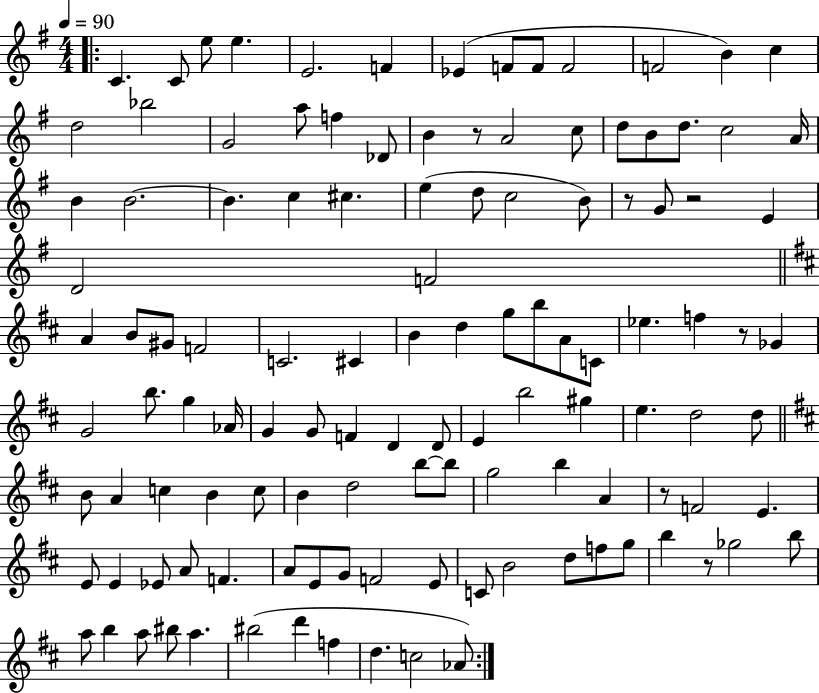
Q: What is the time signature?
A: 4/4